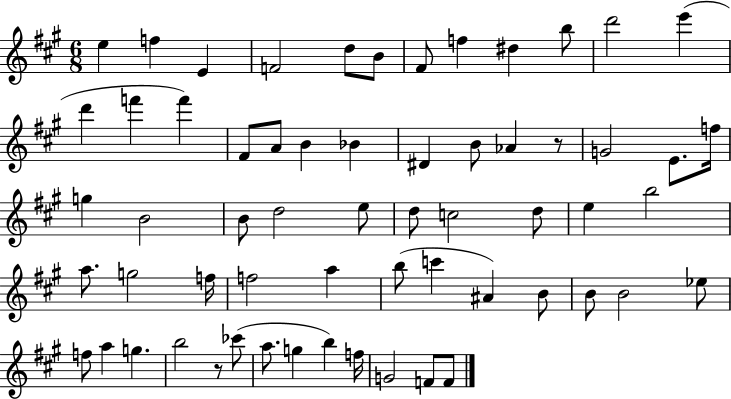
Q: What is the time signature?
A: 6/8